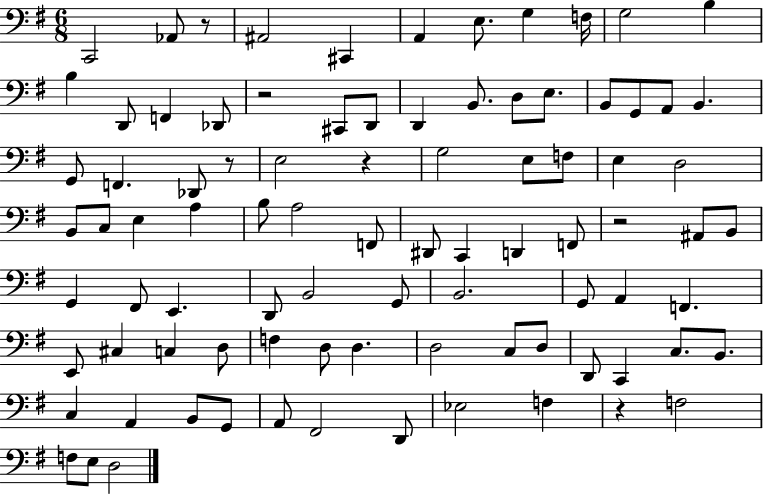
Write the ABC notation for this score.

X:1
T:
M:6/8
L:1/8
K:G clef=bass
C,,4 _A,, z | ^A,,4 ^C,,2 | A,,2 E,3/2 G,2 =F,/2 | G,4 B,2 |
B,2 D,, =F,,2 _D,, | z4 ^C,, D,, | D,,2 B,,3/2 D, E,3/2 | B,, G,, A,, B,,3 |
G,, =F,,3 _D,, z | E,4 z2 | G,4 E, =F, | E,2 D,4 |
B,, C, E,2 A,2 | B, A,4 =F,, | ^D,, C,,2 =D,,2 =F,, | z4 ^A,, B,, |
G,,2 F,, E,,3 | D,, B,,4 G,, | B,,6 | G,, A,,2 =F,,3 |
E,, ^C,2 =C,2 D, | =F,2 D, D,3 | D,4 C, D, | D,, C,,2 C,3/2 B,,3/2 |
C,2 A,,2 B,, G,, | A,, F,,4 D,, | _E,4 =F,2 | z2 =F,4 |
=F, E, D,4 |]